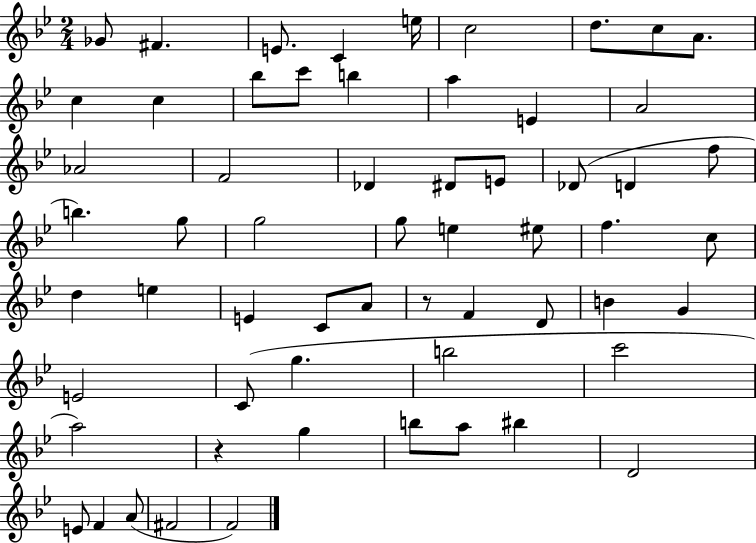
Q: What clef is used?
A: treble